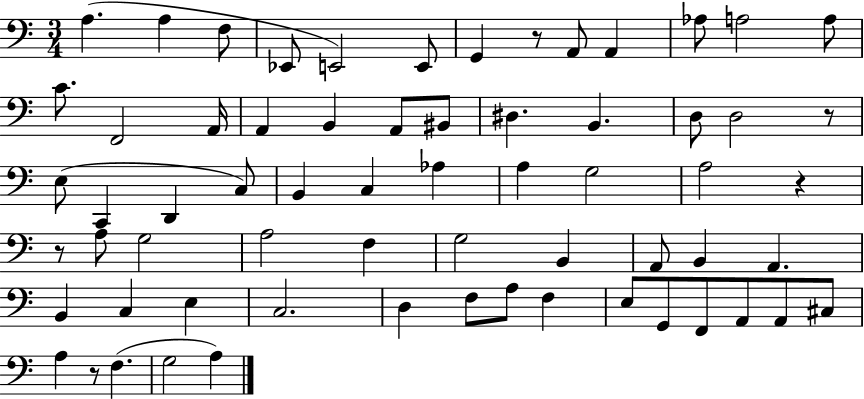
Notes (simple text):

A3/q. A3/q F3/e Eb2/e E2/h E2/e G2/q R/e A2/e A2/q Ab3/e A3/h A3/e C4/e. F2/h A2/s A2/q B2/q A2/e B#2/e D#3/q. B2/q. D3/e D3/h R/e E3/e C2/q D2/q C3/e B2/q C3/q Ab3/q A3/q G3/h A3/h R/q R/e A3/e G3/h A3/h F3/q G3/h B2/q A2/e B2/q A2/q. B2/q C3/q E3/q C3/h. D3/q F3/e A3/e F3/q E3/e G2/e F2/e A2/e A2/e C#3/e A3/q R/e F3/q. G3/h A3/q